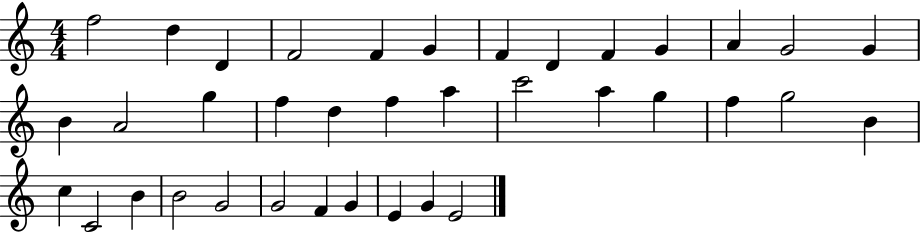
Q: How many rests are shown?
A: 0